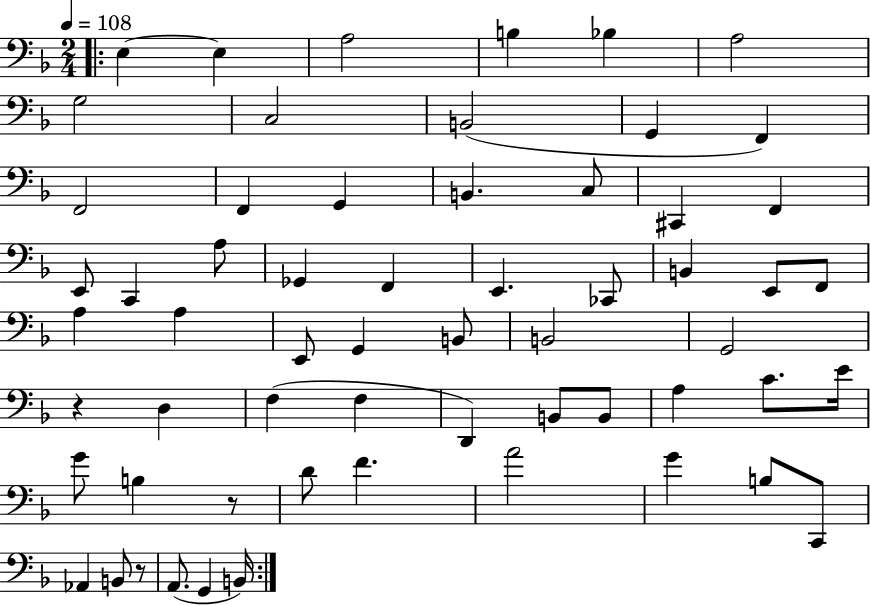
{
  \clef bass
  \numericTimeSignature
  \time 2/4
  \key f \major
  \tempo 4 = 108
  \repeat volta 2 { \bar ".|:" e4~ e4 | a2 | b4 bes4 | a2 | \break g2 | c2 | b,2( | g,4 f,4) | \break f,2 | f,4 g,4 | b,4. c8 | cis,4 f,4 | \break e,8 c,4 a8 | ges,4 f,4 | e,4. ces,8 | b,4 e,8 f,8 | \break a4 a4 | e,8 g,4 b,8 | b,2 | g,2 | \break r4 d4 | f4( f4 | d,4) b,8 b,8 | a4 c'8. e'16 | \break g'8 b4 r8 | d'8 f'4. | a'2 | g'4 b8 c,8 | \break aes,4 b,8 r8 | a,8.( g,4 b,16) | }
}